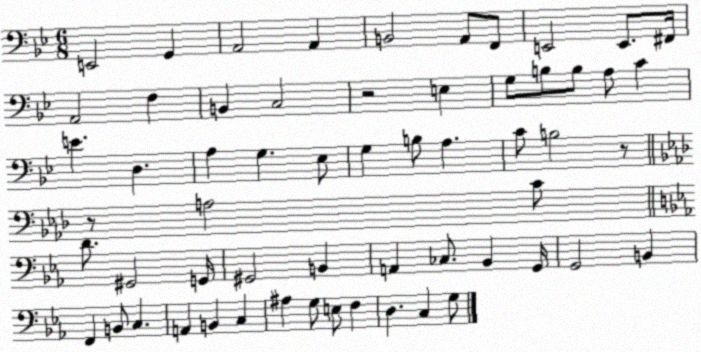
X:1
T:
M:6/8
L:1/8
K:Bb clef=bass
=E,,4 G,,2 | A,,4 A,,2 | =B,,4 A,, F,, | =E,,4 =E,,3/2 ^F,,/2 |
A,,4 F,2 | =B,,2 C,4 | z4 =E,2 | G, =B, =B, A, C2 |
=E3 D,3 | A,2 G,3 E, | G,2 =B, A,3 | C =B,4 z ||
K:Fm clef=bass
z =A,4 C ||
K:Cm clef=bass
D3/2 ^G,,4 =G,,/2 | ^G,,4 =B,,2 | =A,,2 _C,3/2 B,,2 G,,/2 | G,,4 =B,,2 |
F,,2 =B,, C,3 | =A,,2 =B,,2 C,2 | ^A,2 G, =E, F,2 | D,3 C,2 G, |]